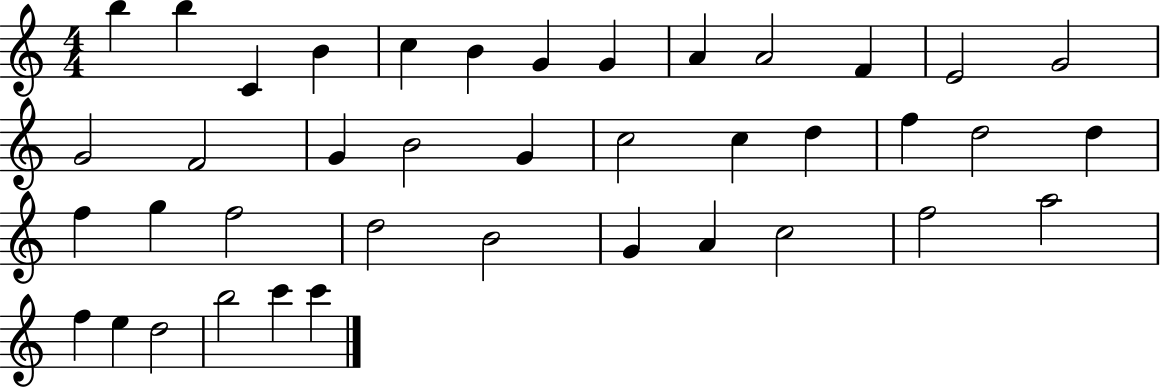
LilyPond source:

{
  \clef treble
  \numericTimeSignature
  \time 4/4
  \key c \major
  b''4 b''4 c'4 b'4 | c''4 b'4 g'4 g'4 | a'4 a'2 f'4 | e'2 g'2 | \break g'2 f'2 | g'4 b'2 g'4 | c''2 c''4 d''4 | f''4 d''2 d''4 | \break f''4 g''4 f''2 | d''2 b'2 | g'4 a'4 c''2 | f''2 a''2 | \break f''4 e''4 d''2 | b''2 c'''4 c'''4 | \bar "|."
}